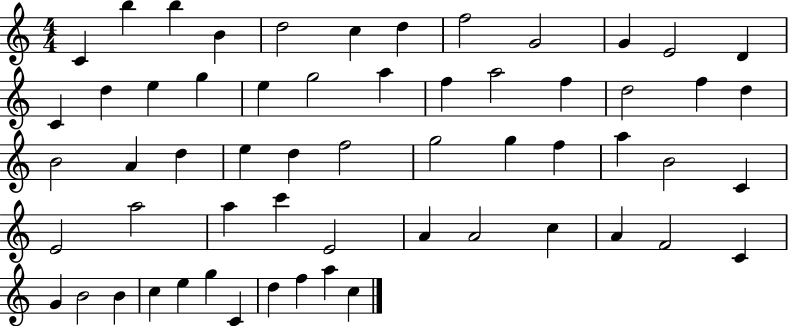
C4/q B5/q B5/q B4/q D5/h C5/q D5/q F5/h G4/h G4/q E4/h D4/q C4/q D5/q E5/q G5/q E5/q G5/h A5/q F5/q A5/h F5/q D5/h F5/q D5/q B4/h A4/q D5/q E5/q D5/q F5/h G5/h G5/q F5/q A5/q B4/h C4/q E4/h A5/h A5/q C6/q E4/h A4/q A4/h C5/q A4/q F4/h C4/q G4/q B4/h B4/q C5/q E5/q G5/q C4/q D5/q F5/q A5/q C5/q